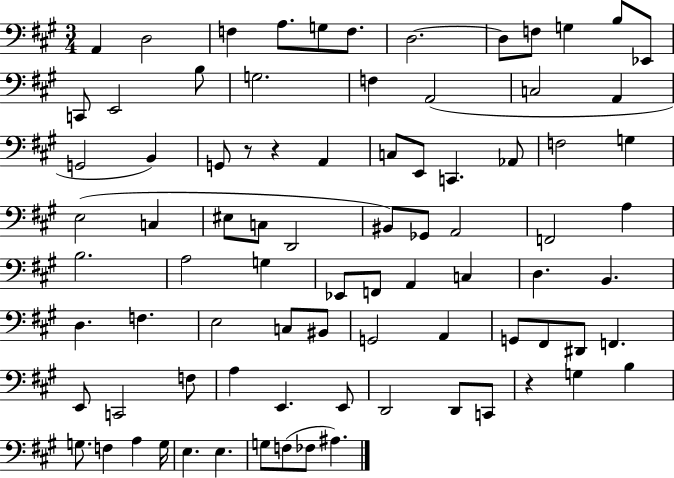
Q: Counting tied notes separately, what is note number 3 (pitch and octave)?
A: F3